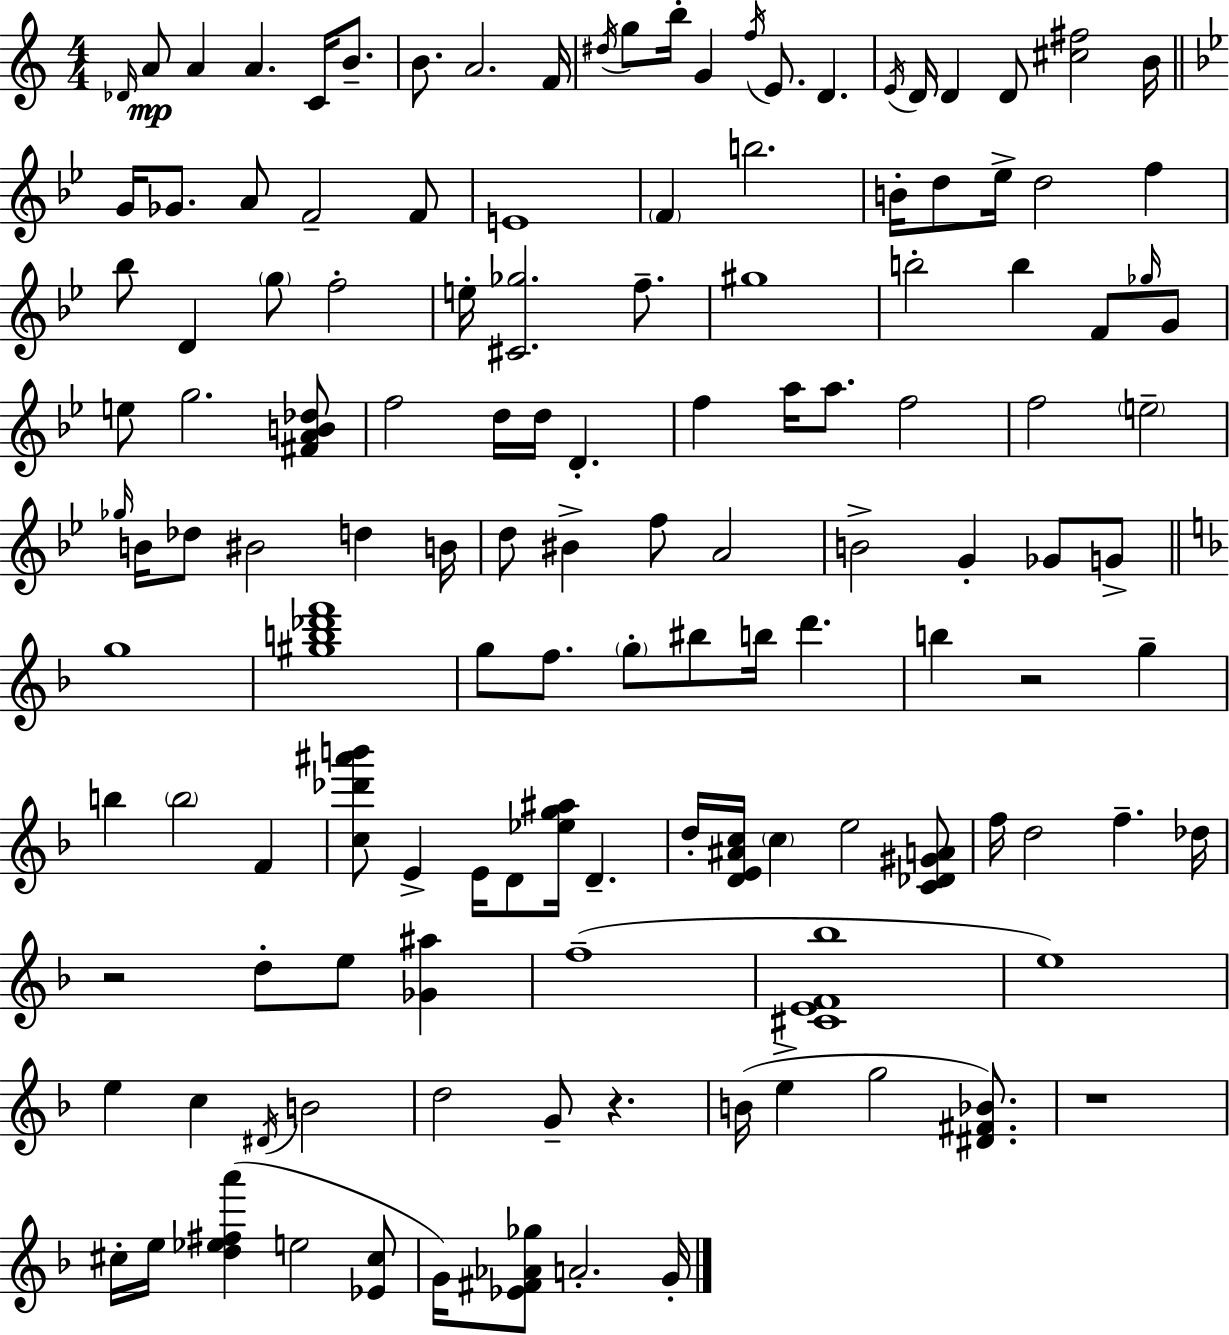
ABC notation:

X:1
T:
M:4/4
L:1/8
K:C
{_D/2} !mp!A A2 A3 C/2 !tenuto!B3/2 | B3/2 A6 F/2 | {/^d/2} g .b/2 G2 {/f/2} E3/2 =D3 | {/E/2} D/2 D2 D [^c^f]4 B/2 ||
K:Bb
G/2 _G3/2 A !tenuto!F4 F | =E8 | F2 =b6 | .=B/2 d !accent!e/2 d4 f2 |
b D2 g .f4 | .=e/2 [^C_g]6 !tenuto!f3/2 | ^g8 | .=b4 =b2 F {_g/2} =G |
=e g6 [^FA=B_d] | f4 d/2 d/2 .D3 | f2 a/2 a3/2 f4 | f4 !tenuto!=e4 |
{_g/2} =B/2 _d ^B4 =d2 =B/2 | d !accent!^B2 f A4 | !accent!=B4 .G2 _G !accent!=G ||
K:F
g8 | [^g=b_d'f']8 | g f3/2 .g ^b =b/2 d'3 | =b2 z4 !tenuto!g2 |
=b2 =b4 F2 | [c_d'^a'=b'] !accent!E2 E/2 =D [_eg^a]/2 !tenuto!=D3 | .d/2 [DE^Ac]/2 c2 e4 [C_D^G=A] | f/2 d4 !tenuto!f3 _d/2 |
z4 .d e [_G^a]2 | (!tenuto!f8 | [^CEFb]8 | e8) |
e2 c2 {/^D/2} =B4 | d4 !tenuto!G z3 | (=B/2 !accent!e2 g4 [^D^F_B]3/2) | z8 |
.^c/2 e/2 ([d_e^fa']2 =e4 [_E^c] | G/2) [_E^F_A_g] .=A6 .=G/2 |]